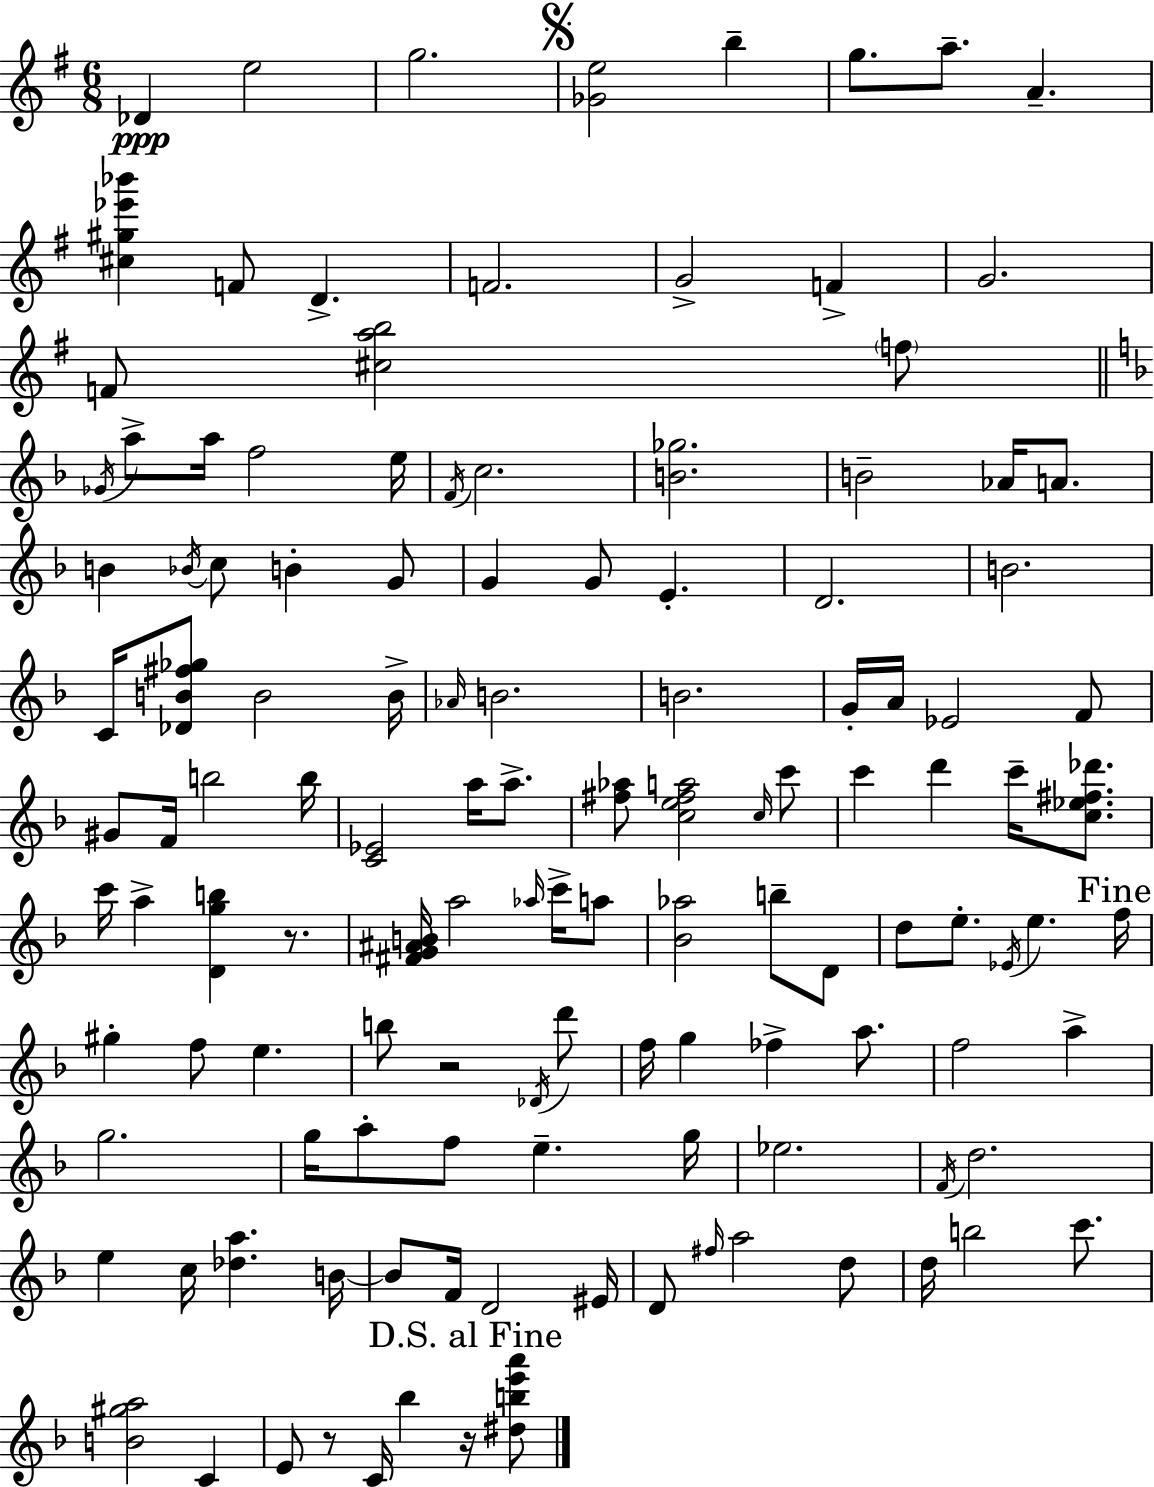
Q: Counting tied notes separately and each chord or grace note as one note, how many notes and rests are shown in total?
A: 127